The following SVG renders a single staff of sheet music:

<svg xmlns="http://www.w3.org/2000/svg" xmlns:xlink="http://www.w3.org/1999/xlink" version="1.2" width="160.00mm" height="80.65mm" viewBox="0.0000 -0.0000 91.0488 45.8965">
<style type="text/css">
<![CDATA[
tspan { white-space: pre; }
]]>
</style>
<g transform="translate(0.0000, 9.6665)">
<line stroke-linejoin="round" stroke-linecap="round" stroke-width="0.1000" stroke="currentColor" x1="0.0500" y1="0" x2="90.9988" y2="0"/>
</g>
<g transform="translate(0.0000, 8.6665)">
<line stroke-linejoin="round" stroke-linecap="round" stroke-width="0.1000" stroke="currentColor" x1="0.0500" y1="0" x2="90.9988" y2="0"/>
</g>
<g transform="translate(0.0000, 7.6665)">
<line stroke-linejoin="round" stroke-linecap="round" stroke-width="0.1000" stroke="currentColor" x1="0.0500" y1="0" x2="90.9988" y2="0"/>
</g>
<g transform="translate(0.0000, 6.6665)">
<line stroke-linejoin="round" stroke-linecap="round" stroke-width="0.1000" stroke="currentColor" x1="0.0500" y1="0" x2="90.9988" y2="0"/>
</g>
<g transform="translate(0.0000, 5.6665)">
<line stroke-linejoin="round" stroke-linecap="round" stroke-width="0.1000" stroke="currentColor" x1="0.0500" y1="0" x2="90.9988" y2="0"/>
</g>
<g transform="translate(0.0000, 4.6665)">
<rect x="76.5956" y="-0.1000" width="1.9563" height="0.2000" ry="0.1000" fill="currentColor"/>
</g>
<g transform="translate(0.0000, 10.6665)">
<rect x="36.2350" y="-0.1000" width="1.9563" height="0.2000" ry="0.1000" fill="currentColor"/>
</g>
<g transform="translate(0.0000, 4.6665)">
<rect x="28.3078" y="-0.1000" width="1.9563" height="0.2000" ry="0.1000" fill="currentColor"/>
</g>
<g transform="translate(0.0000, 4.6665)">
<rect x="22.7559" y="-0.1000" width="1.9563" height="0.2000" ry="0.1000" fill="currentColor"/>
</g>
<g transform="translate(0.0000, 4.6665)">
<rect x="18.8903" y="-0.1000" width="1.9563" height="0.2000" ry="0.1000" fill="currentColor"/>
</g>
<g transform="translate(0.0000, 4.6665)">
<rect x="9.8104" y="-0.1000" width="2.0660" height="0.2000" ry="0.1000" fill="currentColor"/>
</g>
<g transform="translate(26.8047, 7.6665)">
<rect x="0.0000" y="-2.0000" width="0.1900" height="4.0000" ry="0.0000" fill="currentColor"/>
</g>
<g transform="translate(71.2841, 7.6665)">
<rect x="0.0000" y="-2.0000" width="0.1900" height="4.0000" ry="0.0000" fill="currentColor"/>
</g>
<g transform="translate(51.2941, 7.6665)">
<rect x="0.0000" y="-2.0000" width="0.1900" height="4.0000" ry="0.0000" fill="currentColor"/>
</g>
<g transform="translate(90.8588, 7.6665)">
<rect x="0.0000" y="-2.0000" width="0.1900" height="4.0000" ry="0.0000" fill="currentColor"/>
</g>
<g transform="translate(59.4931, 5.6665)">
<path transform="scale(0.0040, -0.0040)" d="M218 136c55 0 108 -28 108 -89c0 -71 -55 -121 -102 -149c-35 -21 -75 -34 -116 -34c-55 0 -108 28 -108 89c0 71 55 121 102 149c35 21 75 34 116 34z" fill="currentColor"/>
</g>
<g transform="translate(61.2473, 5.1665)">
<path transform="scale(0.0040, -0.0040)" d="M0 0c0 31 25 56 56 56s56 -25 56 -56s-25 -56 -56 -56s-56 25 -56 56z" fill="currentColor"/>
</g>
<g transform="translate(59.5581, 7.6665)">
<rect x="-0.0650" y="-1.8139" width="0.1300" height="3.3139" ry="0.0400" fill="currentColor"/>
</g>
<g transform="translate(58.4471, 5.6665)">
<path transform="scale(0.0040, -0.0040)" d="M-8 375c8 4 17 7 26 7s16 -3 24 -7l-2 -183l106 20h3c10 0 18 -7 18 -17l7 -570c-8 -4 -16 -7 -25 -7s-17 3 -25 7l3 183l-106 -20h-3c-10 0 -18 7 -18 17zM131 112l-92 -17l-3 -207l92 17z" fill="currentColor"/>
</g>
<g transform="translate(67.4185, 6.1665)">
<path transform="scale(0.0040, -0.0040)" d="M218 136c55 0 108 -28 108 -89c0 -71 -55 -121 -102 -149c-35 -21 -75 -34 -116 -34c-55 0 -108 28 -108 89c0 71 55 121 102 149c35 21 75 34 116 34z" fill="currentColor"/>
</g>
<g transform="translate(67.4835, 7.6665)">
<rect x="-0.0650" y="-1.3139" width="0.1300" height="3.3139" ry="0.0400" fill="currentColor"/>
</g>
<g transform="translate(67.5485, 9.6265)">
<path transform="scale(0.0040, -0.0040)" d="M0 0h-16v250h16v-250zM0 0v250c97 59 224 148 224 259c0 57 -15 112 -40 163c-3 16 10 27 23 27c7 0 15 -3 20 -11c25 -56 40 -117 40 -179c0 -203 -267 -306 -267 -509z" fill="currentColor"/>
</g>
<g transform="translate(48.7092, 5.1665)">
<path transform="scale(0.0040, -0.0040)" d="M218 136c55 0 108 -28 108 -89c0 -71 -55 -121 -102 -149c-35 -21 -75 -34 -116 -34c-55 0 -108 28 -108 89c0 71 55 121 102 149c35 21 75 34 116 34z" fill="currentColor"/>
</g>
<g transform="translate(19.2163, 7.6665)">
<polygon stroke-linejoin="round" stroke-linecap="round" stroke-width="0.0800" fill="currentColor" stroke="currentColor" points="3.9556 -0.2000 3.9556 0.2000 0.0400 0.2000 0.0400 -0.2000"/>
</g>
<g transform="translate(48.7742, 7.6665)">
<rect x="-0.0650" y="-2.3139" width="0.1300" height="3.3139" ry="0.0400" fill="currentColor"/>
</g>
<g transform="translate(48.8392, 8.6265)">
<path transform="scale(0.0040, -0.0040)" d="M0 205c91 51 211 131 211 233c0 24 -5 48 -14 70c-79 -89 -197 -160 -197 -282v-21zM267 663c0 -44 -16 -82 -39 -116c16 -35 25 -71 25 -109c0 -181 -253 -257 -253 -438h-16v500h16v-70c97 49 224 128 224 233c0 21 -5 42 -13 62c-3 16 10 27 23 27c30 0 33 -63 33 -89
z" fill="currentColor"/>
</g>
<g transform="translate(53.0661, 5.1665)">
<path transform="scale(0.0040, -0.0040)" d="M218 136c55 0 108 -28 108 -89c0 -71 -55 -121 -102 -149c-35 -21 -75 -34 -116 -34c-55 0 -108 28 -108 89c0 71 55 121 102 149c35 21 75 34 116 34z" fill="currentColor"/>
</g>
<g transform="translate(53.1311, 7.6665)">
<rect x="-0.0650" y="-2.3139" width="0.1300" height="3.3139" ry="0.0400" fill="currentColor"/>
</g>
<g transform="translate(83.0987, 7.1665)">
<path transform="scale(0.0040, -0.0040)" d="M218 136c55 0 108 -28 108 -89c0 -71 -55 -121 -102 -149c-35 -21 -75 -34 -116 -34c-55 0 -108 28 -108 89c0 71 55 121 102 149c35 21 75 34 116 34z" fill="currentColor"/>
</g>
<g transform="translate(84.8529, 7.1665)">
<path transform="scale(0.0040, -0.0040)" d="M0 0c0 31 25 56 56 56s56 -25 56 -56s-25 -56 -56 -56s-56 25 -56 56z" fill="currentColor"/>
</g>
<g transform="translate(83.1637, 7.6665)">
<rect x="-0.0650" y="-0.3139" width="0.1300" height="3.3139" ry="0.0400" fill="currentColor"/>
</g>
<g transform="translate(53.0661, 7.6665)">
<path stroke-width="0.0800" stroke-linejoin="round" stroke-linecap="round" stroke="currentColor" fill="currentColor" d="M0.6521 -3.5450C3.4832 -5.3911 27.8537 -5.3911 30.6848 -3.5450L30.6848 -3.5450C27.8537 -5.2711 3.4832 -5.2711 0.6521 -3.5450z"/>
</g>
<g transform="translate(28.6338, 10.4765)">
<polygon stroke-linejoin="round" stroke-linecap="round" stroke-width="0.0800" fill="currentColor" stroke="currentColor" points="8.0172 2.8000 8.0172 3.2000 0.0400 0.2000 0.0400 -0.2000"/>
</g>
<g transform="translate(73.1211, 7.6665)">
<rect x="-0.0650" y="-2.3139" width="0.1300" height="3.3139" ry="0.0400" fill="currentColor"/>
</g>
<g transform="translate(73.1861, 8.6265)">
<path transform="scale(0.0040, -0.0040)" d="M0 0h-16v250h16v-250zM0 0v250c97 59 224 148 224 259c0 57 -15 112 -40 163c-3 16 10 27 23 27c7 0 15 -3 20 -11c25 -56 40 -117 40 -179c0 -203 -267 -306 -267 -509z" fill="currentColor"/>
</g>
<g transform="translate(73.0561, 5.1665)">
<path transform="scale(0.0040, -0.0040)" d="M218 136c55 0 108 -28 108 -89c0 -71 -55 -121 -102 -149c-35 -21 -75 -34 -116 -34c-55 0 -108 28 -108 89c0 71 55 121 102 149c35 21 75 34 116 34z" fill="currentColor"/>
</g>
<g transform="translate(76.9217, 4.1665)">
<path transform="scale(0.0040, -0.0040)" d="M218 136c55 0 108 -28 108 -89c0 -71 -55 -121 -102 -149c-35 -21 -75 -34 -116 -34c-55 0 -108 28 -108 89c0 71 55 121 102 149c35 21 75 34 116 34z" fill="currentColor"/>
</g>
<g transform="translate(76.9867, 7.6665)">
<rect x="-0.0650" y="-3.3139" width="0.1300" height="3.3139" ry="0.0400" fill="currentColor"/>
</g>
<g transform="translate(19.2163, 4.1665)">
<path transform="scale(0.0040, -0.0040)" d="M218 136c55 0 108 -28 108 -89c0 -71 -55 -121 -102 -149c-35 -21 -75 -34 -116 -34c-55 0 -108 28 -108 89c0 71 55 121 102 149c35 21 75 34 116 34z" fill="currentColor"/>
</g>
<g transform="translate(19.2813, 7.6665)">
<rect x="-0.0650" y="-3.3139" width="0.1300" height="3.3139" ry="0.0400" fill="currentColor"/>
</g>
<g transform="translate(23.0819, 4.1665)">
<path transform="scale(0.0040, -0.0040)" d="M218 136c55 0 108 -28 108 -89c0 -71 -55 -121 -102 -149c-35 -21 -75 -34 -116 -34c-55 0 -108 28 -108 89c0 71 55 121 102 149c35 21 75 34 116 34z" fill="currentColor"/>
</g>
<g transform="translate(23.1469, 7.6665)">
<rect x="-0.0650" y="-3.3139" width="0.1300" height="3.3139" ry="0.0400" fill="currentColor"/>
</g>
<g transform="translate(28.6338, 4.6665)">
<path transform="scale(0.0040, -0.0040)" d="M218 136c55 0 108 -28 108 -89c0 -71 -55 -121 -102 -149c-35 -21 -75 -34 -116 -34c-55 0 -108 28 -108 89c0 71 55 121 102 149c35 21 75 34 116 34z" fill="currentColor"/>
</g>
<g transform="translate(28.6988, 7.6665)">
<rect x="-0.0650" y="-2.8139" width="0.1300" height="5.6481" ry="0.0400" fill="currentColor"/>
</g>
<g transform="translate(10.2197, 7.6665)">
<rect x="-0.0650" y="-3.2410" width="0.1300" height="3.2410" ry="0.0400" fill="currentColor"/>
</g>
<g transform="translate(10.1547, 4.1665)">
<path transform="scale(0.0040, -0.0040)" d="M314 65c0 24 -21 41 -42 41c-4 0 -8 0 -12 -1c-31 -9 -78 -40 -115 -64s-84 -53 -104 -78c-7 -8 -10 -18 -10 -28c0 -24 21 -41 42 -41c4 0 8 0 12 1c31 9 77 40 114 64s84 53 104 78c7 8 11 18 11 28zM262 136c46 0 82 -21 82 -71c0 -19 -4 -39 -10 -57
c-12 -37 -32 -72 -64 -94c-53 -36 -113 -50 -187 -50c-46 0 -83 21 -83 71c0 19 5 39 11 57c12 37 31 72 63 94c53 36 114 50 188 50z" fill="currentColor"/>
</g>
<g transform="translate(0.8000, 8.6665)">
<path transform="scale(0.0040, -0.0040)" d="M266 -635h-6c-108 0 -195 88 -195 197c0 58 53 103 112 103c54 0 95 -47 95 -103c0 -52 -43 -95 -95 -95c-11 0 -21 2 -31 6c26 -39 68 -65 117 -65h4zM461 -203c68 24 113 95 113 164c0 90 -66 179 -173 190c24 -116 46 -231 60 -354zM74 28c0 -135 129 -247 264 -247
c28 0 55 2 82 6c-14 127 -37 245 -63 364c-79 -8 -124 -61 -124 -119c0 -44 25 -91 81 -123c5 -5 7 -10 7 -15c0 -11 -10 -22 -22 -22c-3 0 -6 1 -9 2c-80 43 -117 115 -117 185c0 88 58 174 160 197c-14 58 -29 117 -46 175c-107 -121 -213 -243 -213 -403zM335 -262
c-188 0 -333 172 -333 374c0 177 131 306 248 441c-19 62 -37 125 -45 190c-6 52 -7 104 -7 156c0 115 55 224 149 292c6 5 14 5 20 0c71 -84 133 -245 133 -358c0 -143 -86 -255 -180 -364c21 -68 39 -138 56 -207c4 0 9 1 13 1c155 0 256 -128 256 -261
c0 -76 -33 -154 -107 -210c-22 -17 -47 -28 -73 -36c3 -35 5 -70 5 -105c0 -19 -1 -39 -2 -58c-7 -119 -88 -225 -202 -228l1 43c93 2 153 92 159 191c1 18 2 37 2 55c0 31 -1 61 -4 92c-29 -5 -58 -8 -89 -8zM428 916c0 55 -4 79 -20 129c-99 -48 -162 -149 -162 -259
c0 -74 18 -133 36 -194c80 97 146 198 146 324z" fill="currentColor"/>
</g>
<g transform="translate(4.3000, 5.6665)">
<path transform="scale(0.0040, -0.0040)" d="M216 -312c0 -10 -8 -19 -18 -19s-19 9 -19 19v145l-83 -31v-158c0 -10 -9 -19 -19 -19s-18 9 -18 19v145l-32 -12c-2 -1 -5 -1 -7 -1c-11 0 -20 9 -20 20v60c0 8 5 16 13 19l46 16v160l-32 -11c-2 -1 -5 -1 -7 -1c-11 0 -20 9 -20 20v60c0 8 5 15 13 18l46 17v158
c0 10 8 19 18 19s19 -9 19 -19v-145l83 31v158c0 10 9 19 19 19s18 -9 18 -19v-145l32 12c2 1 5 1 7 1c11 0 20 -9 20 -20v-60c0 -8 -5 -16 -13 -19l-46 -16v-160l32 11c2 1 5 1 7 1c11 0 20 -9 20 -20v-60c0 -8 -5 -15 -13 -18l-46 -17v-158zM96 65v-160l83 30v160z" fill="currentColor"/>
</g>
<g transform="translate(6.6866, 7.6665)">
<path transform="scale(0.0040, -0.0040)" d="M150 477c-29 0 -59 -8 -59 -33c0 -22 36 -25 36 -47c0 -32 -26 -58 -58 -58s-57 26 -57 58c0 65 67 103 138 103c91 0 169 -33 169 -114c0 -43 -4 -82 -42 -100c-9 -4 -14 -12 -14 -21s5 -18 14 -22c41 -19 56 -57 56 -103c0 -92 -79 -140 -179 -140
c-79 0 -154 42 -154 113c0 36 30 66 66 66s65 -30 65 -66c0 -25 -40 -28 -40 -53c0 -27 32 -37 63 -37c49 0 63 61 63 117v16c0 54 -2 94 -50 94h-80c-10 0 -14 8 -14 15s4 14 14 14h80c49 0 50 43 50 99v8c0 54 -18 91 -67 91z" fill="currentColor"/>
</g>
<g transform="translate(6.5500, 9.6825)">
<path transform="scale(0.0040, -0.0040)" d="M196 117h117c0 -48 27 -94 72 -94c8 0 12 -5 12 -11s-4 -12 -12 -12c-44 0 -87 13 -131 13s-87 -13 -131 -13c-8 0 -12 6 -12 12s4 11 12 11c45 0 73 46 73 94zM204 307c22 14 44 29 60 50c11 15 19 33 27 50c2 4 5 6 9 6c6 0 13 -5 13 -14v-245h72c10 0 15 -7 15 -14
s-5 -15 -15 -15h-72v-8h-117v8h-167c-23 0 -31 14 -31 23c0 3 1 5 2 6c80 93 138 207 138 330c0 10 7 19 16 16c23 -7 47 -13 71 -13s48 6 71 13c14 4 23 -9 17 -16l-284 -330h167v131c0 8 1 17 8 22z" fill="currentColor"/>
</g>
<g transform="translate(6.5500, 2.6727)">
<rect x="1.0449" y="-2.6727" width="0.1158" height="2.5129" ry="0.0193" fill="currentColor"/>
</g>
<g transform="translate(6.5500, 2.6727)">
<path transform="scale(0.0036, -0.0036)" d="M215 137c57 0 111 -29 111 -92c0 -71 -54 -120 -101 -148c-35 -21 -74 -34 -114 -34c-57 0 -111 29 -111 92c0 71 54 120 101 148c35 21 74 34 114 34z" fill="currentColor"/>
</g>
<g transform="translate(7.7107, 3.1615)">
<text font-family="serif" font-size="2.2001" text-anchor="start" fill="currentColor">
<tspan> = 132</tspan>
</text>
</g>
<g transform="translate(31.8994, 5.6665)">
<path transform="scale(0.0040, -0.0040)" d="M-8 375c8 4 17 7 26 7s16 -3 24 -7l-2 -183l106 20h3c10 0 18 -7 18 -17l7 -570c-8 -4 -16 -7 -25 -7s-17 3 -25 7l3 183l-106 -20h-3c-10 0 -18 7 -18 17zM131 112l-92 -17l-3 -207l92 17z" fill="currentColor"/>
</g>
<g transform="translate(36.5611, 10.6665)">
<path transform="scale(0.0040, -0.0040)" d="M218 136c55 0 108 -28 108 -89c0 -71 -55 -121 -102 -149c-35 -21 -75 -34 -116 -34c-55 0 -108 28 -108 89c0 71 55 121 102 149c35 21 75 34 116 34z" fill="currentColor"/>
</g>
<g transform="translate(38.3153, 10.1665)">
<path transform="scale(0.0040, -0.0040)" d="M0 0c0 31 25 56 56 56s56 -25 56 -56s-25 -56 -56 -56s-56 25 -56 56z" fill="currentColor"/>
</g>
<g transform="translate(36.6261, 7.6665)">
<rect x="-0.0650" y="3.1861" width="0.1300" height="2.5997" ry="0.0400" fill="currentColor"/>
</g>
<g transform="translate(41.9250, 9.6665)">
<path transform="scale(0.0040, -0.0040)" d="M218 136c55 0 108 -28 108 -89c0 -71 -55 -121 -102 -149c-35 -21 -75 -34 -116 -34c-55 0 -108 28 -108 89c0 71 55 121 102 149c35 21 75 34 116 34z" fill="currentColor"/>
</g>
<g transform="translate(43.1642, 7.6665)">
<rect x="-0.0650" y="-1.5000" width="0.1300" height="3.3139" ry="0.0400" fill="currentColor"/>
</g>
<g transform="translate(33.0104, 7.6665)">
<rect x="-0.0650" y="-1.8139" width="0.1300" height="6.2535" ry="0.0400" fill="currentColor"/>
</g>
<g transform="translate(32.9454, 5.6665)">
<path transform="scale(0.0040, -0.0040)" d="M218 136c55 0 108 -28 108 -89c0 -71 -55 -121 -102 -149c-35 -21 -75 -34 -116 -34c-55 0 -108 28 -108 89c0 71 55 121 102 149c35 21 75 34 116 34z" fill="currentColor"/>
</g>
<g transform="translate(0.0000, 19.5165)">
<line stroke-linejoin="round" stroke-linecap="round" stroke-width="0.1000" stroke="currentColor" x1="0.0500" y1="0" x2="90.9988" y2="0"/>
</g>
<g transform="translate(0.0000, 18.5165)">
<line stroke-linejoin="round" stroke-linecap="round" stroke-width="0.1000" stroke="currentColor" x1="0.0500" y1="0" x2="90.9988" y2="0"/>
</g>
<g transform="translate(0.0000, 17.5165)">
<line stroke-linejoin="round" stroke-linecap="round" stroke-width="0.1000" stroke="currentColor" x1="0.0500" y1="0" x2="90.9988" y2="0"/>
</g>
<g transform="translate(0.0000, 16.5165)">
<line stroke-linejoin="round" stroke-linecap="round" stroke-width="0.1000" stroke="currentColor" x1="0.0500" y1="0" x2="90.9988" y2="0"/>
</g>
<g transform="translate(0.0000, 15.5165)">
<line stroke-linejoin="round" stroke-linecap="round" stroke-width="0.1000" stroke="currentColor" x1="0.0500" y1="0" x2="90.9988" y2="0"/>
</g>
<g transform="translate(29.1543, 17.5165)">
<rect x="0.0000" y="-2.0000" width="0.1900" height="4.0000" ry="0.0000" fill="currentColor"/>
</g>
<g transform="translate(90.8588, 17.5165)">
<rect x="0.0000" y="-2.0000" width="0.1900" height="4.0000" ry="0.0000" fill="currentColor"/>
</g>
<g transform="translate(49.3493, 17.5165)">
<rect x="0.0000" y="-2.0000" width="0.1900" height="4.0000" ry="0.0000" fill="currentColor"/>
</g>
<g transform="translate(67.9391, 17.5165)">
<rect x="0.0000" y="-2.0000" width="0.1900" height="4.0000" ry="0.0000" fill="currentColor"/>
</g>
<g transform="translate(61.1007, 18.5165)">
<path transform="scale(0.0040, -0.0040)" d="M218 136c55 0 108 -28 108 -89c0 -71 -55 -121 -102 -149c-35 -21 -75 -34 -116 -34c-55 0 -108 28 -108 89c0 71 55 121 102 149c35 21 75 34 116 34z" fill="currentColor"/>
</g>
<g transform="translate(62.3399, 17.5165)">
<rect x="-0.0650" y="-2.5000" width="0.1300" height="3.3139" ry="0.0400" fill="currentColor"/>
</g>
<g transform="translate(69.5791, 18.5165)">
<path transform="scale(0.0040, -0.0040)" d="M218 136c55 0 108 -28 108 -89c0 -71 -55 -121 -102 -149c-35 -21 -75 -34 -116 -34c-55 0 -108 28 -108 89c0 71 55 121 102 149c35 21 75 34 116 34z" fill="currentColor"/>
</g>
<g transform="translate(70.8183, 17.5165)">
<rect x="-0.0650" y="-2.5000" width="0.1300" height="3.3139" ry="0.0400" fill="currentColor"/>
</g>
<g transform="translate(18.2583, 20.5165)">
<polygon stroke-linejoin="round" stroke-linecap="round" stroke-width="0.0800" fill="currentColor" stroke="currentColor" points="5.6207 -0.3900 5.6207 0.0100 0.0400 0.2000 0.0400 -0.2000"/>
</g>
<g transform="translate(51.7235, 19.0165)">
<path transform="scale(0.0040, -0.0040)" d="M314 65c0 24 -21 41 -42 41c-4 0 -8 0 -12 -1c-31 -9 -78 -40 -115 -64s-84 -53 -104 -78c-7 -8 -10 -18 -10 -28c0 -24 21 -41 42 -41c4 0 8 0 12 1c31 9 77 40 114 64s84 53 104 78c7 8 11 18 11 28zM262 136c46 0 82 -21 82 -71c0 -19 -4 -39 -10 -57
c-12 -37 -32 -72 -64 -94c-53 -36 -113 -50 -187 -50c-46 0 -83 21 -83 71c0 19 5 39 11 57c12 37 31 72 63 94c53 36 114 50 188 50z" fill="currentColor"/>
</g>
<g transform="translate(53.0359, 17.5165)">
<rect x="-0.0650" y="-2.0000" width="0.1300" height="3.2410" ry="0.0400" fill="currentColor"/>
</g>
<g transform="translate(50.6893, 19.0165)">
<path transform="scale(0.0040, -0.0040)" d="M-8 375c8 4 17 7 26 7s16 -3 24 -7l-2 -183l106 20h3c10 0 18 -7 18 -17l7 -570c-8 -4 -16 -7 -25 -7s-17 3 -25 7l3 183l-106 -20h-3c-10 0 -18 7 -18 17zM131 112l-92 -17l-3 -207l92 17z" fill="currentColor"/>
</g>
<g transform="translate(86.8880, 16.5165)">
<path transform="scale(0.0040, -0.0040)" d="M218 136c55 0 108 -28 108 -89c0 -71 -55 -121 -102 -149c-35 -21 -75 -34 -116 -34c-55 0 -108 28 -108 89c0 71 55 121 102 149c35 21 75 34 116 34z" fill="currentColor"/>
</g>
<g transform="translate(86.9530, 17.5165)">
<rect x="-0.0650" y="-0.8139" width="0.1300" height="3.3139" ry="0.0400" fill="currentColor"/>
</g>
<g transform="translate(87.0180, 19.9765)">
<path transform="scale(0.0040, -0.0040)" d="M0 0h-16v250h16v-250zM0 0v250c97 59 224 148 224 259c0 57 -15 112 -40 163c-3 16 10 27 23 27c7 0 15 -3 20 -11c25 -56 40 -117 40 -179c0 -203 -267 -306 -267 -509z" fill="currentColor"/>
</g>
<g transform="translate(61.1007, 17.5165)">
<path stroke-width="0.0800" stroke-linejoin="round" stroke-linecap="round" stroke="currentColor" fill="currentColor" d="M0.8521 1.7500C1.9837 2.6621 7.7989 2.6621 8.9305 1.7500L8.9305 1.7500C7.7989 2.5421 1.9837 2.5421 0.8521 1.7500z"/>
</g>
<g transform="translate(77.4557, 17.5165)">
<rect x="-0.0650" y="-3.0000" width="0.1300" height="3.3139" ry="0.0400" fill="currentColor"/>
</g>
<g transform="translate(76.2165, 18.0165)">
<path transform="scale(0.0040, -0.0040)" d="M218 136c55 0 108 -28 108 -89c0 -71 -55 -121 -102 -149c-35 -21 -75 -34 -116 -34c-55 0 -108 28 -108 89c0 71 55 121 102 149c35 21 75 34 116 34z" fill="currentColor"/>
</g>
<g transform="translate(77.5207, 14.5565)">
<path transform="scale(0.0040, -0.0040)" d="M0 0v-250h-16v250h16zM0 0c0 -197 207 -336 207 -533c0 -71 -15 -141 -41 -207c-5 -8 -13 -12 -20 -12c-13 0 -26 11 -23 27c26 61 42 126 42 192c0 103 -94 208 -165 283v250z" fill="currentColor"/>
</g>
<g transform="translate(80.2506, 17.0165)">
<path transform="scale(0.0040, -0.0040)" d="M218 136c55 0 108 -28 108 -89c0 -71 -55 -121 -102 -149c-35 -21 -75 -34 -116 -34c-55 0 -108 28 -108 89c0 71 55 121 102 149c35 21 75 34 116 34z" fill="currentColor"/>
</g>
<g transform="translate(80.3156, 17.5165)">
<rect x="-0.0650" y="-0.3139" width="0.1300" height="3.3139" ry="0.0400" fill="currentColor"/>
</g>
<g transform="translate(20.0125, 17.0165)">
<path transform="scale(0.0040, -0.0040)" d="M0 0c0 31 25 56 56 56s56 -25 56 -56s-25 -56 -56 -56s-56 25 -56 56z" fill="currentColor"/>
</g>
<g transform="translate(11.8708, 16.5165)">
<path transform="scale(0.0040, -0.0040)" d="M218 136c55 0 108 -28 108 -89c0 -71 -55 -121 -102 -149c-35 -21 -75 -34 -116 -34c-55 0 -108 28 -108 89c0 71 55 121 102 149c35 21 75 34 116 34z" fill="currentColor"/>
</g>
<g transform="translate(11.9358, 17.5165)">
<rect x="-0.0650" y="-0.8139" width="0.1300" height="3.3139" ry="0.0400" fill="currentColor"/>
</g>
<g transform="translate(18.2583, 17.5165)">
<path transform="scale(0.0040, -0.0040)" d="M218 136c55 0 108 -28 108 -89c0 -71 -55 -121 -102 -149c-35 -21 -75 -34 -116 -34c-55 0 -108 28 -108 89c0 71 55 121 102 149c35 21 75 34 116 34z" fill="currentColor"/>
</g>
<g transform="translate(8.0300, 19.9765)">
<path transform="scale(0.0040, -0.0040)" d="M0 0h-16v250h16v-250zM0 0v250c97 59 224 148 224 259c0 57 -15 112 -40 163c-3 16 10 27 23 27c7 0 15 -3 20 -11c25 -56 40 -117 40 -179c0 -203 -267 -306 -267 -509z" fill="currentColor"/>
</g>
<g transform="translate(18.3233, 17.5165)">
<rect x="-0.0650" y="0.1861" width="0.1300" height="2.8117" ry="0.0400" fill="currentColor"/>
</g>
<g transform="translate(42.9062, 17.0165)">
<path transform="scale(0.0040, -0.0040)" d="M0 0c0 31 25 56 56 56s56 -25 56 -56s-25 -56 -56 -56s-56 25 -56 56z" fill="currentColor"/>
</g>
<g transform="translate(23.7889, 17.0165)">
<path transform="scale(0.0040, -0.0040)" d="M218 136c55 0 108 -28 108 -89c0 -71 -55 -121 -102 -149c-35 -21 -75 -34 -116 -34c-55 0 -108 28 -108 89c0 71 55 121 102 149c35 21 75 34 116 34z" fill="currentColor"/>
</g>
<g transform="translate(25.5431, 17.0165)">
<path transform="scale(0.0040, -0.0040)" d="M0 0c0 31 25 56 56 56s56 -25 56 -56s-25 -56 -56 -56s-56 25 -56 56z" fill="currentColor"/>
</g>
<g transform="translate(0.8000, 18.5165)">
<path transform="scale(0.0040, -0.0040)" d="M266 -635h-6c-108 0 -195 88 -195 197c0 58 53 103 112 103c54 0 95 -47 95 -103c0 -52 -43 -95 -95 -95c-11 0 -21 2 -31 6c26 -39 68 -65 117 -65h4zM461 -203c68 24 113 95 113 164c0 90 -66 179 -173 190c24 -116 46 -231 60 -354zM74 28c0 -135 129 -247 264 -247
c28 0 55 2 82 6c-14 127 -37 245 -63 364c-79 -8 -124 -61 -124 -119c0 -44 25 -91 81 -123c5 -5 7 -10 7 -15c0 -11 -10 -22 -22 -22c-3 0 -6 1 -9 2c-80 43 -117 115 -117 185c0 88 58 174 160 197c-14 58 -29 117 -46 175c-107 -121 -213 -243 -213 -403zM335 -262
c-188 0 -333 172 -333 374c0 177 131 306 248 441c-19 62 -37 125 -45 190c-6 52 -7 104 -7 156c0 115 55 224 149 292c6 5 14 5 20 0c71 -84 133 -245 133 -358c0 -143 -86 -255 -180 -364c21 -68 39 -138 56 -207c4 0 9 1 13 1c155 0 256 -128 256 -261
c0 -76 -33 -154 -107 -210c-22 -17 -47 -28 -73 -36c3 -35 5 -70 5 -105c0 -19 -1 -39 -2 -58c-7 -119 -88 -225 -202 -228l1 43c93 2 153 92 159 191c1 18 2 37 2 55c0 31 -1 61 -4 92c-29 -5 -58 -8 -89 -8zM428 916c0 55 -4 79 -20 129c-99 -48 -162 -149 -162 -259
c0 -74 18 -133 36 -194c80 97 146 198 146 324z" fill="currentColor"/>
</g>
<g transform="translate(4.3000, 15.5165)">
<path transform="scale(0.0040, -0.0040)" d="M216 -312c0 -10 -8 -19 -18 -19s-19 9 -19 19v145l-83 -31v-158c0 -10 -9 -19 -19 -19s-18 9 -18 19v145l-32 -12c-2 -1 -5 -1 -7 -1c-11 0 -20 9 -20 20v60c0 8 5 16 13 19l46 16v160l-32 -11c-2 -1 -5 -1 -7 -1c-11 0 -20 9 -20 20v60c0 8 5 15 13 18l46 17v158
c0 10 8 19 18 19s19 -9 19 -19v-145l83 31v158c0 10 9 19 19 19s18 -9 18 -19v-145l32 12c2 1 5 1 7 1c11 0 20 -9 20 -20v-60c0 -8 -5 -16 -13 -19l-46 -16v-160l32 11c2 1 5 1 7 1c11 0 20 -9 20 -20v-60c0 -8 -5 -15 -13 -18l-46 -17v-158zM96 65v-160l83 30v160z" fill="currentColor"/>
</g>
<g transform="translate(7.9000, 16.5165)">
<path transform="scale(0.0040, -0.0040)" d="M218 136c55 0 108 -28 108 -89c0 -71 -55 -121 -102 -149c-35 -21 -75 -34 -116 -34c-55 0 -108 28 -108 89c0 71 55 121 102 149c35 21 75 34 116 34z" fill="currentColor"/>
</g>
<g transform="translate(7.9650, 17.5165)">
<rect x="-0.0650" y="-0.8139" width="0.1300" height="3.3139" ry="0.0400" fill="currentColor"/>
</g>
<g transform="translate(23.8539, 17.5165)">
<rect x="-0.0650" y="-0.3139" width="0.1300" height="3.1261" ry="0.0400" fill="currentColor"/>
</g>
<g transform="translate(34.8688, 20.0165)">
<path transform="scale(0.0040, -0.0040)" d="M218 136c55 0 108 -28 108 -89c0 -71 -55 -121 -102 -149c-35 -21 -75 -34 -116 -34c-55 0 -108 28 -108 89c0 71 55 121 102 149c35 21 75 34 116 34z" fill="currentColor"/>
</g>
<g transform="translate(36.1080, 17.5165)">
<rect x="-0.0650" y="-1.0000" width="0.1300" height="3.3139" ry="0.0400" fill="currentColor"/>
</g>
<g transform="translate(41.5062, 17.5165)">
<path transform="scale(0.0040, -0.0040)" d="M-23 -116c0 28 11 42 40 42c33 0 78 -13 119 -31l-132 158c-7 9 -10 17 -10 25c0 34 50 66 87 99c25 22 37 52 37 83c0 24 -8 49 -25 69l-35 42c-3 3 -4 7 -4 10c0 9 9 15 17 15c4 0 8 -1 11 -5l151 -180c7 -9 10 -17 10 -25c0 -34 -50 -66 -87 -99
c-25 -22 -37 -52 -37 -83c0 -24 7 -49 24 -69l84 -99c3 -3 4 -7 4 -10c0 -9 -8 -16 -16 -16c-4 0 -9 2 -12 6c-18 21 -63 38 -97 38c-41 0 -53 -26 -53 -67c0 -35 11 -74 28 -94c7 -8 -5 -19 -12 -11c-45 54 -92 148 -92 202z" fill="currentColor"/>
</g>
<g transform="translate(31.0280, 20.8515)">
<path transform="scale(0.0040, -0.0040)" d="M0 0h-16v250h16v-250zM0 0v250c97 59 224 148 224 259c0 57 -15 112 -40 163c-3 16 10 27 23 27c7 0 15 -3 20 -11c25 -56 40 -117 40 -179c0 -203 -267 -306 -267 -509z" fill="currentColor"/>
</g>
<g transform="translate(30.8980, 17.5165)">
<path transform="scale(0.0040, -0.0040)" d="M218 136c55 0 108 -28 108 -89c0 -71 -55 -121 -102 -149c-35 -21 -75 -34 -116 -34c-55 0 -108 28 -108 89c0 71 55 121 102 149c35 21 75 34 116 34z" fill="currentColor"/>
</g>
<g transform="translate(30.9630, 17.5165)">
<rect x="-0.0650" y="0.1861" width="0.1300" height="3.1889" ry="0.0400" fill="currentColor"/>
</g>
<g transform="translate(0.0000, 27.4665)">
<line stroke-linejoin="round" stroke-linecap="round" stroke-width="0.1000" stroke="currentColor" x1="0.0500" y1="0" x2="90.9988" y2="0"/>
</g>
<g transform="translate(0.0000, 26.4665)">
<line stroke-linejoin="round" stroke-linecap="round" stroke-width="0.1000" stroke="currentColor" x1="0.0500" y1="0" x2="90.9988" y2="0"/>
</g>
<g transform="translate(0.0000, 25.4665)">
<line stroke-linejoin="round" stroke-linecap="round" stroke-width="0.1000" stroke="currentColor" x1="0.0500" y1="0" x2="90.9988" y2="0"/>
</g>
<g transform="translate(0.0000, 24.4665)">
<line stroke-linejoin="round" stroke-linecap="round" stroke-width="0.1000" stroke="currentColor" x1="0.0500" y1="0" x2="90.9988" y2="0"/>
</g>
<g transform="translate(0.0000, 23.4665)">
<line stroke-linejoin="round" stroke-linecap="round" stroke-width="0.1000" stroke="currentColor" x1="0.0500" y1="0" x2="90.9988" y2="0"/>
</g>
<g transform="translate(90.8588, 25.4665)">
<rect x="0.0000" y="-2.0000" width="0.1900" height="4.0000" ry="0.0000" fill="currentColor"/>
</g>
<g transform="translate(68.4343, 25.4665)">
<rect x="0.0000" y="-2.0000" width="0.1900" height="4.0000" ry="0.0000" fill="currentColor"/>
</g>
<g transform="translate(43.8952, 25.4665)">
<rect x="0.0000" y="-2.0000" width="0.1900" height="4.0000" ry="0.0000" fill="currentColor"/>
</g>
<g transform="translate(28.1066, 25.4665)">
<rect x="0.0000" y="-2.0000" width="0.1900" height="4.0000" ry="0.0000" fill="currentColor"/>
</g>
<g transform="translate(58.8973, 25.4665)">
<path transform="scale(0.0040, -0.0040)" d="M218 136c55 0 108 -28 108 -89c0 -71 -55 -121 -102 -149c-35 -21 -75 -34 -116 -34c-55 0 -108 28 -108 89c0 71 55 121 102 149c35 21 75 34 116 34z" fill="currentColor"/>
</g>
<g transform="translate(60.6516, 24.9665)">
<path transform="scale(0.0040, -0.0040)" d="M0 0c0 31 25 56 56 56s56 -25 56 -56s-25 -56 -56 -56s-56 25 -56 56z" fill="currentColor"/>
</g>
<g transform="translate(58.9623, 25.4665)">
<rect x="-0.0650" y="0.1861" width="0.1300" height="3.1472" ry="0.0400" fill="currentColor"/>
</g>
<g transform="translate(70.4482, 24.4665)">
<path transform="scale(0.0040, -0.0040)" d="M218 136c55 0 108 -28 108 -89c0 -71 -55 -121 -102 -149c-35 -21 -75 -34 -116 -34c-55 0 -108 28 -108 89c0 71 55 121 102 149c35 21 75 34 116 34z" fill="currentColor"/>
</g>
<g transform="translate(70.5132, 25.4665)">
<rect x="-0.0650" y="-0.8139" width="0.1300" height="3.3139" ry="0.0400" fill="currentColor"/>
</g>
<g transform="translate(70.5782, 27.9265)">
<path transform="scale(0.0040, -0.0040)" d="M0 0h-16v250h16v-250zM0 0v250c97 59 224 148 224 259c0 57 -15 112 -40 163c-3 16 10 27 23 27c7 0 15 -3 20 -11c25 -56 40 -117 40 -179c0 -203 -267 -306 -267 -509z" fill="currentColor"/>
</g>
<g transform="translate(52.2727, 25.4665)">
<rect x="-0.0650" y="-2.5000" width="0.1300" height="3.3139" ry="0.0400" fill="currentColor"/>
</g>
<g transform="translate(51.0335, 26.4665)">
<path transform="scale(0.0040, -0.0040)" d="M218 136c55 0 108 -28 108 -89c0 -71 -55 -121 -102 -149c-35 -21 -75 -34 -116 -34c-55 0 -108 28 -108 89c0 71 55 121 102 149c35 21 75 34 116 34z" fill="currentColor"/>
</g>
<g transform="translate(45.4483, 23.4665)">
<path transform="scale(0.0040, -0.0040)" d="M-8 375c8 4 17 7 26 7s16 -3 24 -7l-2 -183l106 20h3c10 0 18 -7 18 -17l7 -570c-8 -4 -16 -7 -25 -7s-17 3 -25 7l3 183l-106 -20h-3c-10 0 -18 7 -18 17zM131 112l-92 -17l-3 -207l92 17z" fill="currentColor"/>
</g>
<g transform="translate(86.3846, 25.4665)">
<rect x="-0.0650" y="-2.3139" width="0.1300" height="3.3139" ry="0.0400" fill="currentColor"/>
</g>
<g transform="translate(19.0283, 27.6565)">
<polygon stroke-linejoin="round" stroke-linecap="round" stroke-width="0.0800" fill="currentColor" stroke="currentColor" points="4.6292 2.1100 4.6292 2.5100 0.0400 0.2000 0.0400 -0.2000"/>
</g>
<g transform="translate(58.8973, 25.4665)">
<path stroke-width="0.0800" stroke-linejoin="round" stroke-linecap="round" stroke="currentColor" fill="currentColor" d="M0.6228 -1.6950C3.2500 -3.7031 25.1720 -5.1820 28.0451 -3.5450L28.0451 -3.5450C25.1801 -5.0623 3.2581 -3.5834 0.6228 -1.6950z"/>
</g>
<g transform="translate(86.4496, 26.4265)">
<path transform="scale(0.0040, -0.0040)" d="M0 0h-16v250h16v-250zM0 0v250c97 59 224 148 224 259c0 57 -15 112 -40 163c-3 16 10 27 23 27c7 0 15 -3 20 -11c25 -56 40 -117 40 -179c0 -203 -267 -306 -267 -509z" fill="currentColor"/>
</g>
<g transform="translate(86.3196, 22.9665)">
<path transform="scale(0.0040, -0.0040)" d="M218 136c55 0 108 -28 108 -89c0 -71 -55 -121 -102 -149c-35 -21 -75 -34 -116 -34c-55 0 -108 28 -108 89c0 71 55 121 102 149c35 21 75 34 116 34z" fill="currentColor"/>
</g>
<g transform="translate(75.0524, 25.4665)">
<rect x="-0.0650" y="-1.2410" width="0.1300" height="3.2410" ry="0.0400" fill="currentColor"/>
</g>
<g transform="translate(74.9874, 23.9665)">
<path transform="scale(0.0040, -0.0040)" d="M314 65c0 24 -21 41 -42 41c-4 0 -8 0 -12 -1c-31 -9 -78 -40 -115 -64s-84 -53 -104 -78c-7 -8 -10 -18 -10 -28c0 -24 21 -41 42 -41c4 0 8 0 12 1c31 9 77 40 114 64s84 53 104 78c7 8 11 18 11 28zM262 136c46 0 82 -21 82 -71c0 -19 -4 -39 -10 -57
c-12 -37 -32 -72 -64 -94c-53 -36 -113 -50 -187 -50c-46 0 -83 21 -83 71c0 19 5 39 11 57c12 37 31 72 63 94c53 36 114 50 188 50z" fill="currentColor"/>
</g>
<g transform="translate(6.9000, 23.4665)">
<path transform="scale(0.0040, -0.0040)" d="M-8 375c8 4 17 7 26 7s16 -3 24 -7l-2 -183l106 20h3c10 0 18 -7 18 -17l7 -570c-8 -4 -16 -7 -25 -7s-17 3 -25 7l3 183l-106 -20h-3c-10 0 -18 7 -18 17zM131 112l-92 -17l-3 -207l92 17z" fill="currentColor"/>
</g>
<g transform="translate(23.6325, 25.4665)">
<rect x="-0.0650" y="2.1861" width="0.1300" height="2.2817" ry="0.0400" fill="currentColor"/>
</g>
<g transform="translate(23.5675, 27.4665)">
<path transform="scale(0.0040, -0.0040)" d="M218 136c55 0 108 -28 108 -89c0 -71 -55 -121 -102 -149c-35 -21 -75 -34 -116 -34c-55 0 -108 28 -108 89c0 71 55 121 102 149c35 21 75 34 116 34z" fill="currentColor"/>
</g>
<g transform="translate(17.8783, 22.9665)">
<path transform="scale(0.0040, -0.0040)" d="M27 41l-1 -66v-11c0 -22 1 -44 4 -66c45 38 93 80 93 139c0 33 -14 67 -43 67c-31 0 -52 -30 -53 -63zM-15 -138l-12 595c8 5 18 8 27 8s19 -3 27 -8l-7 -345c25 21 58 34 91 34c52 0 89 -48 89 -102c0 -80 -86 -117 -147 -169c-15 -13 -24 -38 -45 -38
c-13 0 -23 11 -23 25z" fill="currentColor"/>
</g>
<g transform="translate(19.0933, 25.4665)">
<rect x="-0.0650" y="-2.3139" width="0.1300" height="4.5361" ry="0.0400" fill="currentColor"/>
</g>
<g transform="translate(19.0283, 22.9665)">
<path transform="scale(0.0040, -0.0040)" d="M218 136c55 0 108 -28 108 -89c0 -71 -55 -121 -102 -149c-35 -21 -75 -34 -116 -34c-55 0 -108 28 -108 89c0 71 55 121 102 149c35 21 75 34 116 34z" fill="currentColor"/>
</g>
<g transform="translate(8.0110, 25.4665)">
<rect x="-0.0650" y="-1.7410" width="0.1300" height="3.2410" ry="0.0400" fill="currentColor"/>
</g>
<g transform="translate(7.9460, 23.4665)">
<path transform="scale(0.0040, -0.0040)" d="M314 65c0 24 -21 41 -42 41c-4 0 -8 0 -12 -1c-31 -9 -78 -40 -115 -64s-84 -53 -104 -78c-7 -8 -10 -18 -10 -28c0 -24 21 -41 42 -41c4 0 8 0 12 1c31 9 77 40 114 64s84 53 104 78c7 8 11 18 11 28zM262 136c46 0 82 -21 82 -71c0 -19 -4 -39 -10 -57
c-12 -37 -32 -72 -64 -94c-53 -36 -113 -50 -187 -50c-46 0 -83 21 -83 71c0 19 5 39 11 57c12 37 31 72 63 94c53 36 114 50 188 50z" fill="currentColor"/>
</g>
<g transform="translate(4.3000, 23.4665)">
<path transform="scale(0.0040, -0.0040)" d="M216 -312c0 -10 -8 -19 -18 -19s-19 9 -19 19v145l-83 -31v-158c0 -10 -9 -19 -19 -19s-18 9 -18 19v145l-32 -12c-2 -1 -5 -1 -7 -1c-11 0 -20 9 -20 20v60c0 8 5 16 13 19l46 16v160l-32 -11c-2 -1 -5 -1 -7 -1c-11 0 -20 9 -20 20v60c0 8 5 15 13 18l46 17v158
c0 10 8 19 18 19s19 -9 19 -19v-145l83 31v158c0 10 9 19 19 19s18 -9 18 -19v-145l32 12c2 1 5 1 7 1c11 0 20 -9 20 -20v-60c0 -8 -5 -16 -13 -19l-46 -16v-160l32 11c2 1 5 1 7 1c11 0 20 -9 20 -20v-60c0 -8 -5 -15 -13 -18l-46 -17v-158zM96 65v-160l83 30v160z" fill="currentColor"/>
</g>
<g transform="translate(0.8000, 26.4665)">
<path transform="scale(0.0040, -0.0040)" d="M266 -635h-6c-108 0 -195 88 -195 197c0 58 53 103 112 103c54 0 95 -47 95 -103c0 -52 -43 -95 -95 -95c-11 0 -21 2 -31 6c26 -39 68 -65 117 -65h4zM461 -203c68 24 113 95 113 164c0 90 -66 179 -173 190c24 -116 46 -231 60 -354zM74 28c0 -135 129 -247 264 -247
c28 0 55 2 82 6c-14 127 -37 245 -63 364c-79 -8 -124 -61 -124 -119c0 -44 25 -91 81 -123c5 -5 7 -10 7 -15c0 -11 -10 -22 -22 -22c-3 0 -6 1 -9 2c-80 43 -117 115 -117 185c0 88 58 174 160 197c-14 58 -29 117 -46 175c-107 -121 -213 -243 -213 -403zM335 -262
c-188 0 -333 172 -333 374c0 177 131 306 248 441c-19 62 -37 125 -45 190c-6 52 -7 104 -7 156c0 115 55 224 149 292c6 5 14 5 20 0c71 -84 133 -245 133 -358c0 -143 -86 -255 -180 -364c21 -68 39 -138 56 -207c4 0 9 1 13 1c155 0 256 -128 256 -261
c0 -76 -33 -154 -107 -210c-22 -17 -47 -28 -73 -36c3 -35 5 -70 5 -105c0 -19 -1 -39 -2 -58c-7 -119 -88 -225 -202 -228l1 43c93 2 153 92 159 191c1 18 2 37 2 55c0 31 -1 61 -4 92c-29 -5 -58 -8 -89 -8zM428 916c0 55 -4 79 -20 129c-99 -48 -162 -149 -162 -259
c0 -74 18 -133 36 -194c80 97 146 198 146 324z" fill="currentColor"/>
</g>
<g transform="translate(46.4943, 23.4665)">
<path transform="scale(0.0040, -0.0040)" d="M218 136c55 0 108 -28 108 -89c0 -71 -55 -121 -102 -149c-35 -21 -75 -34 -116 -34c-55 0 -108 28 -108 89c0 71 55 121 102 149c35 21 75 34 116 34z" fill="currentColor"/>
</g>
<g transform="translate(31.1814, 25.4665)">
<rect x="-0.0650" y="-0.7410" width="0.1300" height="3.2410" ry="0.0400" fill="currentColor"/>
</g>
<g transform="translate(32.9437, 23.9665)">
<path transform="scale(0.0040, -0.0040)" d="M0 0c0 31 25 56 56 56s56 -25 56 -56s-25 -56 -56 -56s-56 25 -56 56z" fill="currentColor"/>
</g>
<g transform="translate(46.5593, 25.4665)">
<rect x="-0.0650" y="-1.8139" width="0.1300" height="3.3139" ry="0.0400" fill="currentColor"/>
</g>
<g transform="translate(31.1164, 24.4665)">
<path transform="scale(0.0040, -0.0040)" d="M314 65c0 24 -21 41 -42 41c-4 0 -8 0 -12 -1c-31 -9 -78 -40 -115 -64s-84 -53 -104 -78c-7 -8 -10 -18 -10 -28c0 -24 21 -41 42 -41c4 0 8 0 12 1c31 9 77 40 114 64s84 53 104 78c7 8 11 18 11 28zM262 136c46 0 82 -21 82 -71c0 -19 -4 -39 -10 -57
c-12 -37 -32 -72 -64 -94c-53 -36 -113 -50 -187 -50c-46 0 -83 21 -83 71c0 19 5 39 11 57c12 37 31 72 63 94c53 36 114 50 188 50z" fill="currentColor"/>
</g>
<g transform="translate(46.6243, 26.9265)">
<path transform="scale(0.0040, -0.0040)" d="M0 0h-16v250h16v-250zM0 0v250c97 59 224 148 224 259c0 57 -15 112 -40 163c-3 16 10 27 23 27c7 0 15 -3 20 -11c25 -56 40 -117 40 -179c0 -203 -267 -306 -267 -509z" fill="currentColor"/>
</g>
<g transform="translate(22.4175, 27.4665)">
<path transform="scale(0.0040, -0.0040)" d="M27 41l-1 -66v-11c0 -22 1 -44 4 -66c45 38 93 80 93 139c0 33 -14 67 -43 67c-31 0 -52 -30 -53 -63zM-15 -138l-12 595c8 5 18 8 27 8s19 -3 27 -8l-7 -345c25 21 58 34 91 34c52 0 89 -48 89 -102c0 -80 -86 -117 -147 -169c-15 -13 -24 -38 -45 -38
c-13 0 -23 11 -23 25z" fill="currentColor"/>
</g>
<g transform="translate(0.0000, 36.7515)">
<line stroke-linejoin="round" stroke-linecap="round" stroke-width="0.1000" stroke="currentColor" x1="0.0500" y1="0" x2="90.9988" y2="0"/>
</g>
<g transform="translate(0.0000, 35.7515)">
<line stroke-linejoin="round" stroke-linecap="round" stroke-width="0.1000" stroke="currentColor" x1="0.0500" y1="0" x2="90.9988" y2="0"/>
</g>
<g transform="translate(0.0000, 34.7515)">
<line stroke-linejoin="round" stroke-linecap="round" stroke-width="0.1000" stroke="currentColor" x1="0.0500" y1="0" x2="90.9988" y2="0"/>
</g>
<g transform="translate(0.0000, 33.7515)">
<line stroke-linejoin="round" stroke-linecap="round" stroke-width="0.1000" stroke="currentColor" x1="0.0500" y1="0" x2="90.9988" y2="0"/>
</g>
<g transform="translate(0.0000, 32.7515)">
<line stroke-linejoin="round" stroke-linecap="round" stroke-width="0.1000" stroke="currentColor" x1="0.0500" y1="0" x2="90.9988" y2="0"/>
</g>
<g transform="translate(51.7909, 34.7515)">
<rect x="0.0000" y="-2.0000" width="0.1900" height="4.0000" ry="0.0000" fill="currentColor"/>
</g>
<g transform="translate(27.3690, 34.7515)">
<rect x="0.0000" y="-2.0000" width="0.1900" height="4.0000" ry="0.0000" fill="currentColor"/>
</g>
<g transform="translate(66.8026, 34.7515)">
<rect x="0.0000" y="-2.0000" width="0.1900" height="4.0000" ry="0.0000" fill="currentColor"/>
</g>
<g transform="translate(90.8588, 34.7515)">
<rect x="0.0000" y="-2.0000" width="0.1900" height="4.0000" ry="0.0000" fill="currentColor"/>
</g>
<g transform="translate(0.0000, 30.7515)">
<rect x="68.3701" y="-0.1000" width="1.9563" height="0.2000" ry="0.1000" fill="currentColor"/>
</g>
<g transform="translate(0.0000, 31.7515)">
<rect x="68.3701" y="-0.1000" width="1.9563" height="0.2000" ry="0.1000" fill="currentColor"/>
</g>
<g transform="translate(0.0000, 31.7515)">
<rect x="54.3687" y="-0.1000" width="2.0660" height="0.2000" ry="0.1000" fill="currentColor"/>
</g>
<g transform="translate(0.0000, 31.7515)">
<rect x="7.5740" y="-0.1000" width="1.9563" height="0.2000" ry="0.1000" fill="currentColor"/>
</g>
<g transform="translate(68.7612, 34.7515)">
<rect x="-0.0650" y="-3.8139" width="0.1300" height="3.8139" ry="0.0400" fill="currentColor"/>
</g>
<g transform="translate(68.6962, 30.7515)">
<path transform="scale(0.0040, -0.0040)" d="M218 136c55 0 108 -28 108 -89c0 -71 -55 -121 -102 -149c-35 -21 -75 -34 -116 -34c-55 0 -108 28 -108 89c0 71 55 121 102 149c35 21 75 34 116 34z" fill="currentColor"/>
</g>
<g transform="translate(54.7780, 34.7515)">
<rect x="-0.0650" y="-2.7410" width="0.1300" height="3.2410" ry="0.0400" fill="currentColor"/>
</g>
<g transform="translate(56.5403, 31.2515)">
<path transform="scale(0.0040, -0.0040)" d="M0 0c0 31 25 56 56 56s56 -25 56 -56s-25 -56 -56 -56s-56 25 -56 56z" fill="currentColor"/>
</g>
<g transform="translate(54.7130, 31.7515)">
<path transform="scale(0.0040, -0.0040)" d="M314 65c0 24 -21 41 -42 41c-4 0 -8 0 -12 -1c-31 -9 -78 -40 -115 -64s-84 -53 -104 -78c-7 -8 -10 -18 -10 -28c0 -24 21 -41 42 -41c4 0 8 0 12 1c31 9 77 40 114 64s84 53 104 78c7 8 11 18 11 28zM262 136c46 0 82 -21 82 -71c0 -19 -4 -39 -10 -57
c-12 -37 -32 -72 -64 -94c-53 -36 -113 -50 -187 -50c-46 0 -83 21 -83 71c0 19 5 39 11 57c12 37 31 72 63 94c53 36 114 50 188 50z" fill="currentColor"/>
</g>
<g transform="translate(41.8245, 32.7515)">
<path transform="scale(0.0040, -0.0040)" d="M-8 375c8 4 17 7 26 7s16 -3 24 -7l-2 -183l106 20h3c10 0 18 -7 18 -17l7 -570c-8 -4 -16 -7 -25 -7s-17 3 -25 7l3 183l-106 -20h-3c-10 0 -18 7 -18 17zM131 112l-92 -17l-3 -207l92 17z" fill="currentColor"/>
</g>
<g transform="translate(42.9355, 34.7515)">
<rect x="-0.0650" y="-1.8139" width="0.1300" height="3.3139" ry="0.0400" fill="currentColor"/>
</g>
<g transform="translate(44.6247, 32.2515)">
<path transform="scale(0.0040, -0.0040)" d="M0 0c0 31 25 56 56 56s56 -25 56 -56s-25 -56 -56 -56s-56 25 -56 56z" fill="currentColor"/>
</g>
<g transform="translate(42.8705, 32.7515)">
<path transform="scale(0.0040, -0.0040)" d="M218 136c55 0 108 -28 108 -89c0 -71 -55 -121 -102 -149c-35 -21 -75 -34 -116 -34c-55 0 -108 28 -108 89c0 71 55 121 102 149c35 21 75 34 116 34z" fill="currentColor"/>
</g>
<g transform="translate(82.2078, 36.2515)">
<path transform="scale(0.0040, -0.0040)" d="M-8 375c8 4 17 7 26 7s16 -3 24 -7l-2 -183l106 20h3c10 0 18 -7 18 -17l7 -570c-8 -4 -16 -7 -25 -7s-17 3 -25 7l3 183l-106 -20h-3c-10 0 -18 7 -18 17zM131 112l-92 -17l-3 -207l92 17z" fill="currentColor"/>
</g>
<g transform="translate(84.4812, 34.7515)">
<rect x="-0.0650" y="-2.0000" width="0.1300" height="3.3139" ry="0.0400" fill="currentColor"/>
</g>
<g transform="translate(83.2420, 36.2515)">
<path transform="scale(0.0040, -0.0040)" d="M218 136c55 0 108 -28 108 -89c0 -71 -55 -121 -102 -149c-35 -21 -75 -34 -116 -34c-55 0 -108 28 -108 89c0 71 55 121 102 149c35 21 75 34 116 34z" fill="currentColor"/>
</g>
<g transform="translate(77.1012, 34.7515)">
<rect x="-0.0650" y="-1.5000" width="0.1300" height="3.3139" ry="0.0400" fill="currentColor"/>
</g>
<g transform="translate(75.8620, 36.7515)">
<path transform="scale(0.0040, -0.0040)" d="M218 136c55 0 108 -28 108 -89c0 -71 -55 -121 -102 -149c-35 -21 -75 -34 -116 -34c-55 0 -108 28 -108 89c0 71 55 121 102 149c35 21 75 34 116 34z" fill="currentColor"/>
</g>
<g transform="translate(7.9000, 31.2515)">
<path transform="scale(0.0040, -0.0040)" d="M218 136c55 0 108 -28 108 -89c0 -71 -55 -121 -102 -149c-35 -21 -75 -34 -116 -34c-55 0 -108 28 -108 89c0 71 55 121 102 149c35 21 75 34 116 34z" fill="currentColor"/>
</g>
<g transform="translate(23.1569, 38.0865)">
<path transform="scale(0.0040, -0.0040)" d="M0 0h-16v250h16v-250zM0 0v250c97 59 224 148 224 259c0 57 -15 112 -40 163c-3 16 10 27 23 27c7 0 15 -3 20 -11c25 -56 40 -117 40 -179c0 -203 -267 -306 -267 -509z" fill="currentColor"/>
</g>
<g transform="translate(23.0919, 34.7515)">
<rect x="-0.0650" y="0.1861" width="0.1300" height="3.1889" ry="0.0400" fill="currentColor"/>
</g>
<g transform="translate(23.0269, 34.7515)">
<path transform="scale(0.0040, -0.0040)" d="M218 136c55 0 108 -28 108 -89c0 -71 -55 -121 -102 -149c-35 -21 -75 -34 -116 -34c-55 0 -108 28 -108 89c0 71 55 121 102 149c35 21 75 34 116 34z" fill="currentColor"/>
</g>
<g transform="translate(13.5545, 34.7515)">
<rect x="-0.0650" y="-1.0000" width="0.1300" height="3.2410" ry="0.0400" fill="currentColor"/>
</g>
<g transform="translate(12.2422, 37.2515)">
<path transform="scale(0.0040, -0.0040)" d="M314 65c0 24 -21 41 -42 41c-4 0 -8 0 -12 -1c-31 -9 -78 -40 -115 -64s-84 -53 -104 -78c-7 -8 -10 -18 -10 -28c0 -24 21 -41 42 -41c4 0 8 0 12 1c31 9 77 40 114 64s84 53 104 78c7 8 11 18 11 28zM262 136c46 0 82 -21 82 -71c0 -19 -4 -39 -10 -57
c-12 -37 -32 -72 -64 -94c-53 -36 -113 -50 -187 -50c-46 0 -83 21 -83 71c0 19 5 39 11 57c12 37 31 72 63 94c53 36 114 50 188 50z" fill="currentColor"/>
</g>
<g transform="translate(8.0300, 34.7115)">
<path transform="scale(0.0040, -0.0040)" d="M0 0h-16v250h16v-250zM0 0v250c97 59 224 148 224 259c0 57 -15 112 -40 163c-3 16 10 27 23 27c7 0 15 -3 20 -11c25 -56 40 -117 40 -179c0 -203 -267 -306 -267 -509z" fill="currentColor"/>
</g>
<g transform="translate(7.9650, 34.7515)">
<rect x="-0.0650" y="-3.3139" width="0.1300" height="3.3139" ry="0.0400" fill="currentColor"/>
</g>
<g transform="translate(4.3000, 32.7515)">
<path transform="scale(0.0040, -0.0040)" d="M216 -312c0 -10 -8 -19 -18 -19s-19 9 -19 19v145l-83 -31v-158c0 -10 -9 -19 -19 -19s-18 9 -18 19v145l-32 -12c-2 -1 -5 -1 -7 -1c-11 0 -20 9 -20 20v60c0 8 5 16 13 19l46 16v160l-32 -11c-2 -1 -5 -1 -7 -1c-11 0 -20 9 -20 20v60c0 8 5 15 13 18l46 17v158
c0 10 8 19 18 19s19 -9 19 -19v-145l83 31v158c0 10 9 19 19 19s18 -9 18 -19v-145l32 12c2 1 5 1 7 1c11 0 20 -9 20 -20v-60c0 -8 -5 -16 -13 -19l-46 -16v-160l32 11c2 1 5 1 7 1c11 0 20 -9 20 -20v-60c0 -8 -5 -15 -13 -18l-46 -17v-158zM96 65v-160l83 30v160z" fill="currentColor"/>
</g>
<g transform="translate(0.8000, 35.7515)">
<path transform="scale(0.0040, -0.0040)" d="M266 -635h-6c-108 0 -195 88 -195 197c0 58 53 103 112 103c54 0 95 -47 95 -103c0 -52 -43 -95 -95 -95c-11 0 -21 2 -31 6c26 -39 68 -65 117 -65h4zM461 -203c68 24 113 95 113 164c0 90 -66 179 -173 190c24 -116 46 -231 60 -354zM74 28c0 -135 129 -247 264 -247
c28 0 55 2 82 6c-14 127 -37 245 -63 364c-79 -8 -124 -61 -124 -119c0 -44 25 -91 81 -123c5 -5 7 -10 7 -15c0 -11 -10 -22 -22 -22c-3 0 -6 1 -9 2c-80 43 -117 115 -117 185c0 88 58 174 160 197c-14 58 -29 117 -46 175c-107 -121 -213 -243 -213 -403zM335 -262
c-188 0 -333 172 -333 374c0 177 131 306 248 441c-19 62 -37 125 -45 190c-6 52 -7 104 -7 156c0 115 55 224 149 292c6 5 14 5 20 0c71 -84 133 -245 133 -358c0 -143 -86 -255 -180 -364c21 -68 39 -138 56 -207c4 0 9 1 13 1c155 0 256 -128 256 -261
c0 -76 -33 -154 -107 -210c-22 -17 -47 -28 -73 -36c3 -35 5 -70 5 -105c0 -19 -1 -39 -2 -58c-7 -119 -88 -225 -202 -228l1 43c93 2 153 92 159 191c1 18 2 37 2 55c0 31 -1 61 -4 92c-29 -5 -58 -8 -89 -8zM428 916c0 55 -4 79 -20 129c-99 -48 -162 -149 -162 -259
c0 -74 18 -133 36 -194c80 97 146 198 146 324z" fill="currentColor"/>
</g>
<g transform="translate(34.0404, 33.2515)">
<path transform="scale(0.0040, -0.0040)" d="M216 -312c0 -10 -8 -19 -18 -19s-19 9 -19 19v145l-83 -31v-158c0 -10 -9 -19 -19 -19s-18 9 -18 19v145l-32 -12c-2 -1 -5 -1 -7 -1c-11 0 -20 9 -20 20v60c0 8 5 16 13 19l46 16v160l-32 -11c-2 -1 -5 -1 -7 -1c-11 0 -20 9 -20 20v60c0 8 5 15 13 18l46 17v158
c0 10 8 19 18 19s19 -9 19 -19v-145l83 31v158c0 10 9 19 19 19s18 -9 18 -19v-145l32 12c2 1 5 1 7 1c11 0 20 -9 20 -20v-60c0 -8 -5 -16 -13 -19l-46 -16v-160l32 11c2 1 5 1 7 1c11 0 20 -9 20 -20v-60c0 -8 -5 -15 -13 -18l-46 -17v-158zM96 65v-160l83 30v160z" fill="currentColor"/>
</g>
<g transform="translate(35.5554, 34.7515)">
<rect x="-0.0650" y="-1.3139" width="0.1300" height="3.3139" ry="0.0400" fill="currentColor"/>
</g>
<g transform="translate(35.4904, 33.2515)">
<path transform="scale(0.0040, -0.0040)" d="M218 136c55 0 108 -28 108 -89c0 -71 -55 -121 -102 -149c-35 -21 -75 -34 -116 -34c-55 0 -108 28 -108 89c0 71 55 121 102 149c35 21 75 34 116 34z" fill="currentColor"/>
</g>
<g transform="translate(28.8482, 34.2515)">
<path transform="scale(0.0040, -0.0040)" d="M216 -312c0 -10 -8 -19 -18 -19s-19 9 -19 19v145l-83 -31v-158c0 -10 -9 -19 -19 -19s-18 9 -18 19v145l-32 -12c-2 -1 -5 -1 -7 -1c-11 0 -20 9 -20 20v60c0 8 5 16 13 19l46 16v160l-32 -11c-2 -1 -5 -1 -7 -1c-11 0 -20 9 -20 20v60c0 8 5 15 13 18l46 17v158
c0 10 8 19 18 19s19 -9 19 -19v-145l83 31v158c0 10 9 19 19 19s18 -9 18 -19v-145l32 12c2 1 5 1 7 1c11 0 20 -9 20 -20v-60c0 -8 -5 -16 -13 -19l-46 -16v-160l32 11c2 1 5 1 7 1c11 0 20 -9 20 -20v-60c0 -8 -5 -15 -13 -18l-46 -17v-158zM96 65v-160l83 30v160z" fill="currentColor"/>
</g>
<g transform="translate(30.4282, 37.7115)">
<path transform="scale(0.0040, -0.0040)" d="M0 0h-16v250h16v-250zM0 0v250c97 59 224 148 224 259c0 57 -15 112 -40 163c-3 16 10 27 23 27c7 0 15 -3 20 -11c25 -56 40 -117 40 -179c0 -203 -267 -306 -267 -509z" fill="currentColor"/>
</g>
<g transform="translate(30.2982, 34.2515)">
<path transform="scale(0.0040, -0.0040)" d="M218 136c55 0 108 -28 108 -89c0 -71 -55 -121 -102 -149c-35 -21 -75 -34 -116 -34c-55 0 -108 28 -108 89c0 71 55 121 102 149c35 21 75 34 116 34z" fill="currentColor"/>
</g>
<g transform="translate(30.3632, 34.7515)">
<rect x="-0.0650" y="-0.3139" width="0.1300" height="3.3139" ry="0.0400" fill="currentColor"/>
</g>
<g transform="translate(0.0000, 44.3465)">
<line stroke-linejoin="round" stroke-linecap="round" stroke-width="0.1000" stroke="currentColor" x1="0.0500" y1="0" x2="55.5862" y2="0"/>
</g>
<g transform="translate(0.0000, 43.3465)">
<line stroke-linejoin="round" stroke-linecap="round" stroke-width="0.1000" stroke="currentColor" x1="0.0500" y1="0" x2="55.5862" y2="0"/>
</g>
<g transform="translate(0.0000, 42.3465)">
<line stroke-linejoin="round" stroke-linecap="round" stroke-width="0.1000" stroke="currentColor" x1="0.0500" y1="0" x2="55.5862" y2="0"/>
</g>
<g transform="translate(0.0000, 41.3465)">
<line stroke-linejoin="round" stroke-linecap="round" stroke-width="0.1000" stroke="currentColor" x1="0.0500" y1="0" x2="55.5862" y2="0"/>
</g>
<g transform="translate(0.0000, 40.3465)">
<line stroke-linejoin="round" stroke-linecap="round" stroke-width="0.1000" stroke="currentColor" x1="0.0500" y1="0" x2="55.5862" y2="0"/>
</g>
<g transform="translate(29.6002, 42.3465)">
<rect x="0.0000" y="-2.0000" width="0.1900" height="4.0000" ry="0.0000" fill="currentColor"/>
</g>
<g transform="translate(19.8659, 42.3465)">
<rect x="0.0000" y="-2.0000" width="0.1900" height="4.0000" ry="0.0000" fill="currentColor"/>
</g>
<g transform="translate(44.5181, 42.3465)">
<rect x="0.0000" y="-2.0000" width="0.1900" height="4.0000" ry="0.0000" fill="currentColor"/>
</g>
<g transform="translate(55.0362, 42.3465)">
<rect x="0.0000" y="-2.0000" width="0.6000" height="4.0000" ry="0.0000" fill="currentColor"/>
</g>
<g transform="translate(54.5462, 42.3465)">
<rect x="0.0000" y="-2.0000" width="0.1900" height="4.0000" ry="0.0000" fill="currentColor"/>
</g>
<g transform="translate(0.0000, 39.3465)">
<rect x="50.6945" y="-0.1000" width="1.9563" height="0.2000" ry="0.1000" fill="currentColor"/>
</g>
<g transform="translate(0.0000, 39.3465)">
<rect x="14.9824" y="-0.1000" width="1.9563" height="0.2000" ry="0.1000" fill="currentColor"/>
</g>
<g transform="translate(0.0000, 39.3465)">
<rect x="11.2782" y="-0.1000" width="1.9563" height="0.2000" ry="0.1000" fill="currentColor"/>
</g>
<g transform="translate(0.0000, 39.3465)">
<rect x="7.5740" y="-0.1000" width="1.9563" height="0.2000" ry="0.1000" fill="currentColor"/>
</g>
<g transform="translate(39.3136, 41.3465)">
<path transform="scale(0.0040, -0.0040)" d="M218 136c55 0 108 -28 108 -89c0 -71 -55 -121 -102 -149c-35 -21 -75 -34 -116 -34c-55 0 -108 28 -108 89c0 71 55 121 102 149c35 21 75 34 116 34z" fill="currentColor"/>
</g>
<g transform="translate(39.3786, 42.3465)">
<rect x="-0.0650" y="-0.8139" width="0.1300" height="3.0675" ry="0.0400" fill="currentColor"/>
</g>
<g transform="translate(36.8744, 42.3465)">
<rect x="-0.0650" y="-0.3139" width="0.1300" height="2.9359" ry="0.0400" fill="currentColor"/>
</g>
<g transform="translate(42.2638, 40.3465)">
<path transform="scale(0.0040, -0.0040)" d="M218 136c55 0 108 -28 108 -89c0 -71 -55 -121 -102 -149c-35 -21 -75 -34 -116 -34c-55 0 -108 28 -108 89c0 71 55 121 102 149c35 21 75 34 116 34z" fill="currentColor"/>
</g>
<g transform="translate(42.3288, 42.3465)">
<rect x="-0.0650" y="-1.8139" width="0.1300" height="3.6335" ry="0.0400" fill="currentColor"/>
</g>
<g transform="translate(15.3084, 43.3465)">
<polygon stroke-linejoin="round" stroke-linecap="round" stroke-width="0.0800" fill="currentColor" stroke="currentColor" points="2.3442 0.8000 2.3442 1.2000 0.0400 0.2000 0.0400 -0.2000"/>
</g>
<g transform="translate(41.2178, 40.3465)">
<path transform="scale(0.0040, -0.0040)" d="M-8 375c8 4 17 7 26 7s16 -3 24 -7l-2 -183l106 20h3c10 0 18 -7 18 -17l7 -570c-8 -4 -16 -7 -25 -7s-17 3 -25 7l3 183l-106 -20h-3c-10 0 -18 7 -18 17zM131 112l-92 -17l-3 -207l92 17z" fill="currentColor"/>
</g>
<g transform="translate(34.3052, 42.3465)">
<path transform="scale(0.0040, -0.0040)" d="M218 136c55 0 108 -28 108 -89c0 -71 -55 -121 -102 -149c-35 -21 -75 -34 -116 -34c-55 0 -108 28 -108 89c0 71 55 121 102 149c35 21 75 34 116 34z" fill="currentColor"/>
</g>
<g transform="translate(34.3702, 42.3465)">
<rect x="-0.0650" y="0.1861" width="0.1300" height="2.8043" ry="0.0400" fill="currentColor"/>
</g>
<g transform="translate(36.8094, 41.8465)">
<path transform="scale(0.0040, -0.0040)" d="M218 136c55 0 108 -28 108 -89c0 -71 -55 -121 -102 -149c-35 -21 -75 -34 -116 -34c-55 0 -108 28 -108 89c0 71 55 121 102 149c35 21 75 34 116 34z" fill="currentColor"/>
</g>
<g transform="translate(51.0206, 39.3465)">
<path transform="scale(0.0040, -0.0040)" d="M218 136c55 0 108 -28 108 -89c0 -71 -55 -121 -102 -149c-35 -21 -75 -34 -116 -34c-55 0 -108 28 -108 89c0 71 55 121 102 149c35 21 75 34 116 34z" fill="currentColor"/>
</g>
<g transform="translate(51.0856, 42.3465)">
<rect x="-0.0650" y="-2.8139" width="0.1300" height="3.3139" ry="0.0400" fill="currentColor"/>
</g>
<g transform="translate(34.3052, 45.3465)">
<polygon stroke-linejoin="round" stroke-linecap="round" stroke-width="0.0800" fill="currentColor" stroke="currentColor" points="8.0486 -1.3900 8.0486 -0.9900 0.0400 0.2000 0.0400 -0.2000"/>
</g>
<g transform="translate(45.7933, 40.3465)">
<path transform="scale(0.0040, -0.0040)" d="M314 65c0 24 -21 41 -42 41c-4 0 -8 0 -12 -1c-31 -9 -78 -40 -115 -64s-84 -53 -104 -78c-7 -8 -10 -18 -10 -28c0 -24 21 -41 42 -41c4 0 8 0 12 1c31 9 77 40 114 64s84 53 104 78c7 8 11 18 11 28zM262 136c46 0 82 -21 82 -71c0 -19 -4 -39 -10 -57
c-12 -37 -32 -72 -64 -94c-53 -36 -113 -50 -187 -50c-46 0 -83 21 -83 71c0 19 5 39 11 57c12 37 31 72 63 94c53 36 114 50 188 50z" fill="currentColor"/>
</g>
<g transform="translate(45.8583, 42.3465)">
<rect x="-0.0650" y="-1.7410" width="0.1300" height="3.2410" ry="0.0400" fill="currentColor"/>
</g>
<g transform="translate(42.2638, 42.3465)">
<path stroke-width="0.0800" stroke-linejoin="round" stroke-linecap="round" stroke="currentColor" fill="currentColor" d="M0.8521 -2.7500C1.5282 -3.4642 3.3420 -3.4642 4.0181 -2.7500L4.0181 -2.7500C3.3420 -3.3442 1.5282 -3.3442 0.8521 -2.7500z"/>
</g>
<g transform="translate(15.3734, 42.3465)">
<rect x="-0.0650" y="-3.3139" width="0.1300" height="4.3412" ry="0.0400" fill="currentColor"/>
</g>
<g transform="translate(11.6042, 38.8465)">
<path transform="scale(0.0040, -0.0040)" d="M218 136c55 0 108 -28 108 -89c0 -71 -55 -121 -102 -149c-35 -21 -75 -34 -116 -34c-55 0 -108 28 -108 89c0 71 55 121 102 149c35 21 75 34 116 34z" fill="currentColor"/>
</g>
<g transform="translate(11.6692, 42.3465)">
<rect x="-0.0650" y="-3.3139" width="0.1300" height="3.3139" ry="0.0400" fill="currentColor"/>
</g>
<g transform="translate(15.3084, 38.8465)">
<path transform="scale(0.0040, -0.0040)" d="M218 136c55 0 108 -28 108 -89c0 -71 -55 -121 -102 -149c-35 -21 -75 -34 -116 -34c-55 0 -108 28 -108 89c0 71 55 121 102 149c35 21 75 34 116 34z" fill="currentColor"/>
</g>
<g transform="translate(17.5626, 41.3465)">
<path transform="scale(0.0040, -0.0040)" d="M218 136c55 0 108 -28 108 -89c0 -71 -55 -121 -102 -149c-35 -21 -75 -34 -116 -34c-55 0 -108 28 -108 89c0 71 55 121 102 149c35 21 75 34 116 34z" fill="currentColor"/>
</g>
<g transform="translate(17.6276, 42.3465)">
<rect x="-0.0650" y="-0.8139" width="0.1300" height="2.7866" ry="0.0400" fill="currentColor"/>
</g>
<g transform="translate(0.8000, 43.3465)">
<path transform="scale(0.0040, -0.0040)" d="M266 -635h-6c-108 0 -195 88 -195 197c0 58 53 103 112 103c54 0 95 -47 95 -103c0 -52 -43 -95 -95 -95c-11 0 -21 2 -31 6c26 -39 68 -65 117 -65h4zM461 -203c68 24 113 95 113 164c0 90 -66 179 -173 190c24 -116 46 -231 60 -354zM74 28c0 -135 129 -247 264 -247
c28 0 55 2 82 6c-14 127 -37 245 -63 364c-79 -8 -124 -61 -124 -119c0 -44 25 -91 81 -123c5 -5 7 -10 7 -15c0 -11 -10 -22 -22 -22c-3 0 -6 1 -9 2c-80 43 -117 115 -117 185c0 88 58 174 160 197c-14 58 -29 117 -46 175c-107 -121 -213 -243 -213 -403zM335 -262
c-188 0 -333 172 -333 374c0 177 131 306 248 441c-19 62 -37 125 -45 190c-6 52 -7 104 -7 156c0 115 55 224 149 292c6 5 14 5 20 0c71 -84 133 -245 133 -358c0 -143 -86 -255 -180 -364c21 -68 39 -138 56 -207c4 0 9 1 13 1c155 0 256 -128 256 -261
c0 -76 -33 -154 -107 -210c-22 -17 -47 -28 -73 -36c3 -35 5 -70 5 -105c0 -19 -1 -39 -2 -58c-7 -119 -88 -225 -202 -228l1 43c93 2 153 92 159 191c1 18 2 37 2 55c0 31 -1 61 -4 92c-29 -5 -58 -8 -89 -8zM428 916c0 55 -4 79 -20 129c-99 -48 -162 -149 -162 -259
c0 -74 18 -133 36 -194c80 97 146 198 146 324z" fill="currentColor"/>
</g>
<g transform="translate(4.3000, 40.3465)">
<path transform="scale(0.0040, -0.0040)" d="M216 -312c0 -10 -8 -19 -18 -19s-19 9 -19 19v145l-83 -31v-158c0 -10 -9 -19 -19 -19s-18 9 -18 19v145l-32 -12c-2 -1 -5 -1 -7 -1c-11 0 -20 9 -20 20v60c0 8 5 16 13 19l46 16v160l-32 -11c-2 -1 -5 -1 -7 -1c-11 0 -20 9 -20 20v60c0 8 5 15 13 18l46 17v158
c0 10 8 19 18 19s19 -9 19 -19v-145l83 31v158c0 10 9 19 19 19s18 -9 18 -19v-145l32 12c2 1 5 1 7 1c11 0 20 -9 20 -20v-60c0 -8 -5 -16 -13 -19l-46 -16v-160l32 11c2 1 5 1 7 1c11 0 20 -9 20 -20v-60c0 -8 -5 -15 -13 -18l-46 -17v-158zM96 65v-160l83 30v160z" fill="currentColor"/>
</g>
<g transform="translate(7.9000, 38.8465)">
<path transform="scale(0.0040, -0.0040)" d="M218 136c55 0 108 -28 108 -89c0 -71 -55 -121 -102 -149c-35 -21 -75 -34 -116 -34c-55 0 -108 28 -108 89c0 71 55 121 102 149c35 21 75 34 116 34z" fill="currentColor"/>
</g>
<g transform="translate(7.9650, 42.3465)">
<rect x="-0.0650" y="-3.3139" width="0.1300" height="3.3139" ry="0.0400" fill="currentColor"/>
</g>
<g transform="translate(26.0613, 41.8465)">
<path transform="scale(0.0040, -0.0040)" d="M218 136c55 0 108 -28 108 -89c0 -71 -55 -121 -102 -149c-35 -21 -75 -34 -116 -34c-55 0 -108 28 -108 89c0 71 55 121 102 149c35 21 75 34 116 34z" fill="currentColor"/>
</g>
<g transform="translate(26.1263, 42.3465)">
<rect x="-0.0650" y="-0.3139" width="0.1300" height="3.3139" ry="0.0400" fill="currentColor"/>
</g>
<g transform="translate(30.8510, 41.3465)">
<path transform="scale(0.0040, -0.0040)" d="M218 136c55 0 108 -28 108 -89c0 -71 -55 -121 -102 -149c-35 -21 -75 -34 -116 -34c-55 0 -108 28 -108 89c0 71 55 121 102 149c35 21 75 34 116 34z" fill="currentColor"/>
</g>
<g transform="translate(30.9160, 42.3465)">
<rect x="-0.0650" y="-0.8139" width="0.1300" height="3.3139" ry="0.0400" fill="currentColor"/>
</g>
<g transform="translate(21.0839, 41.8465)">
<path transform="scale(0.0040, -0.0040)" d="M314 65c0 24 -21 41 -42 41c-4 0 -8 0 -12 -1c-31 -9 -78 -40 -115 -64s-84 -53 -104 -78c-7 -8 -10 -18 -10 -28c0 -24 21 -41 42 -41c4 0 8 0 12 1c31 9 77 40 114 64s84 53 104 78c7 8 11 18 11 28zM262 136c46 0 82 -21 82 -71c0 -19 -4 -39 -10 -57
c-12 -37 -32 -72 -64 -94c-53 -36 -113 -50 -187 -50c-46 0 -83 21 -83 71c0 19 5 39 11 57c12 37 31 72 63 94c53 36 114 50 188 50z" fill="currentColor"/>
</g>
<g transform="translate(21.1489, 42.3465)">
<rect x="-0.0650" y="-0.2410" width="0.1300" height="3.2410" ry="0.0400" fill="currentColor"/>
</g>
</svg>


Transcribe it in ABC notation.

X:1
T:
M:3/4
L:1/8
Q:1/4=132
K:G
b4 b b | a =f C3/2 E2 g/2 | (g2 =f3 e | g b2 c3) |
d d2 B3/2 c3/2 | B D2 z3 | =F4 G2- | G2 A c2 d |
=f4 _g _E | d6 | =f G2 (B3 | d e4 g) |
b D4 B | ^c ^e2 =f3 | a6 | c'2 E2 =F2 |
b2 b2 b d | c4 c2 | d2 B c d =f- | =f4 a2 |]